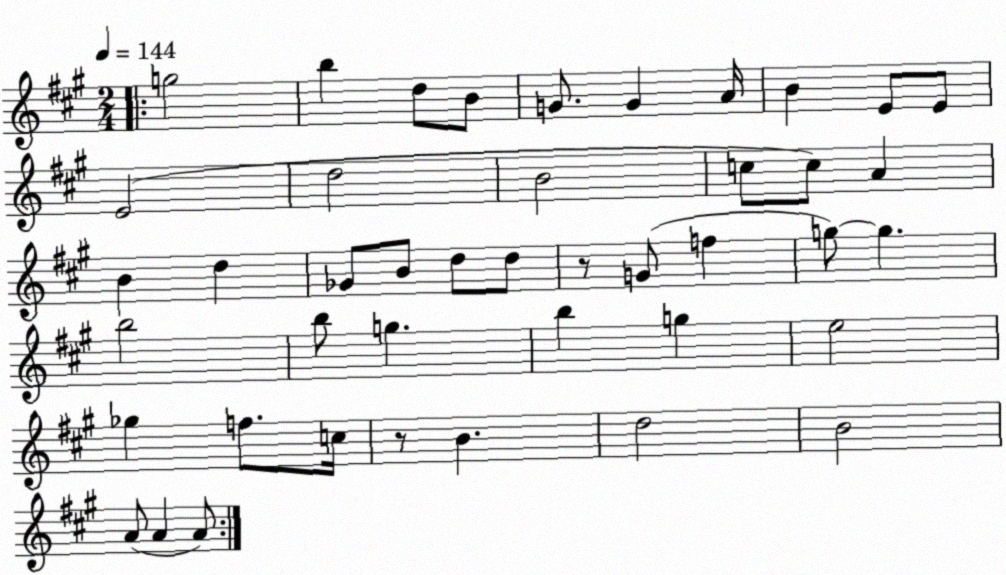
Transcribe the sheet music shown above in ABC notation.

X:1
T:
M:2/4
L:1/8
Q:1/4=144
K:A
|: =g4 | b2 d B | =G3/2 =G2 A/2 | B2 E E |
(E4 | d4 | B4 | =c =c) A2 |
B2 d2 | _G B d d | z (=G =f2 | =g-) =g3 |
b4 | b =g3 | b2 =g2 | e4 |
_g2 =f3/2 =c/2 | z B3 | d4 | B4 |
(A A2 A) :|